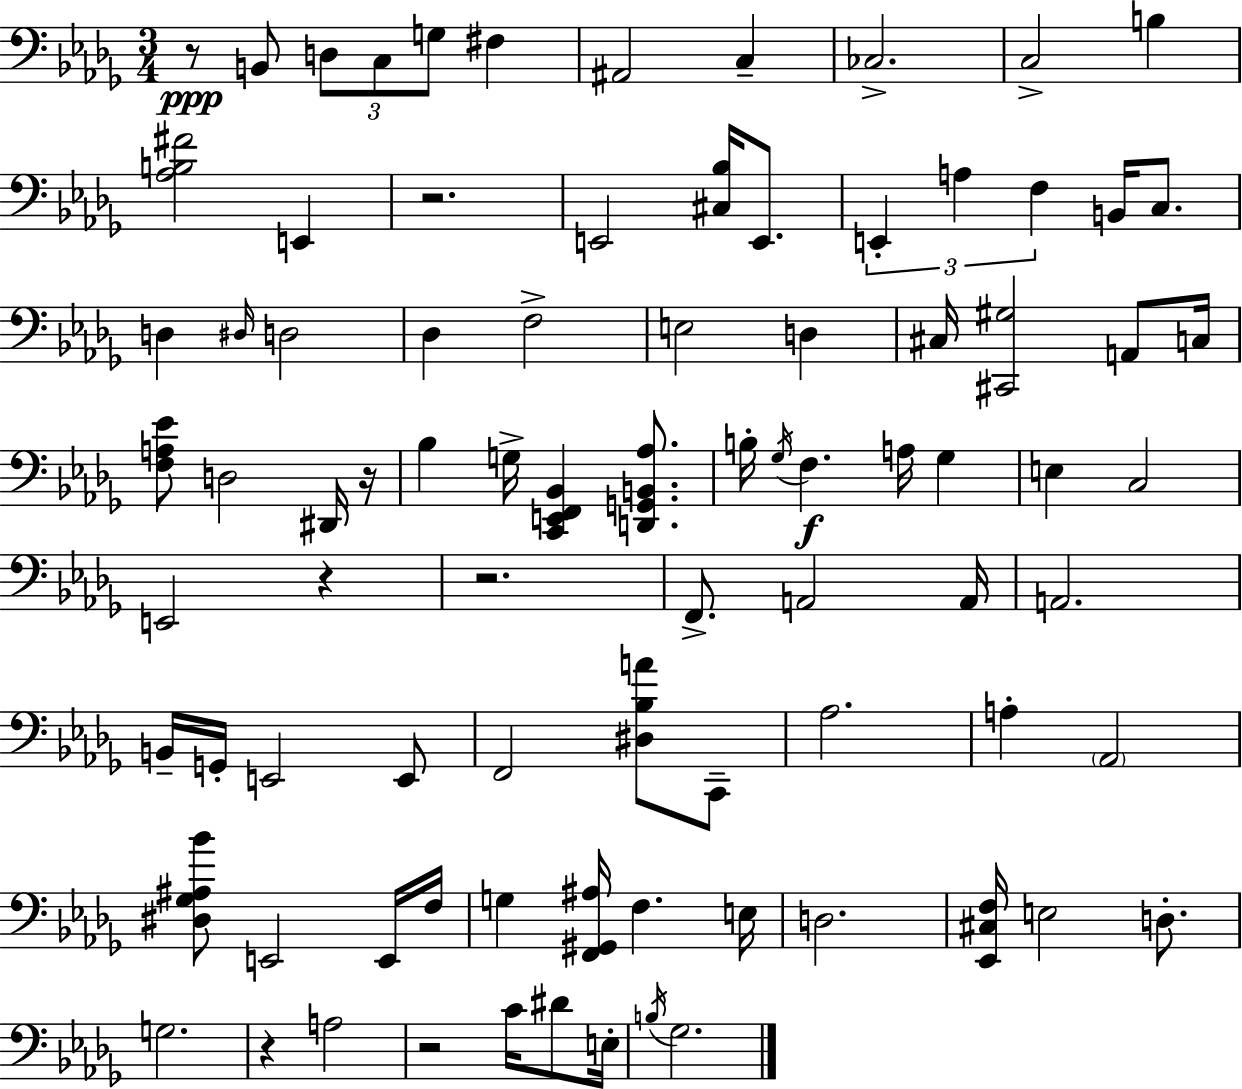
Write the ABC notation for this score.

X:1
T:
M:3/4
L:1/8
K:Bbm clef=bass
!ppp!z =B,, (3=D, C, =G, ^F,2 | ^A,,4 !tenuto!C,2 | !accent!_C,6 | !accent!C,4 =B,2 |
[A,=B,^F]4 =E,,2 | z6 | =E,,4 [^C,B,]/2 =E,,3/2 | (3.=E,,2 =A,2 F,2 =B,,/2 C,3/2 |
=D,2 {^D,/2} =D,4 | D,2 !accent!F,4 | =E,4 =D,2 | ^C,/2 [^C,,^G,]4 =A,, =C,/2 |
[F,=A,E] =D,4 ^D,,/2 z/2 | B,2 !accent!=G,/2 [C,,=E,,F,,B,,]2 [=D,,=G,,=B,,A,]3/2 | .=B,/2 {/G,/2} !f!F,3 =A,/2 G,2 | =E,2 C,4 |
=E,,4 z2 | z6 | !accent!F,,3/2 =A,,4 =A,,/2 | =A,,6 |
!tenuto!=B,,/2 .=G,,/2 =E,,4 =E,, | F,,4 [^D,B,=A] !tenuto!C,, | A,6 | .=A,2 _A,,4 |
[^D,G,^A,B] =E,,4 =E,,/2 F,/2 | =G,2 [F,,^G,,^A,]/2 F,3 =E,/2 | =D,6 | [E,,^C,F,]/2 =E,4 .=D,3/2 |
=G,6 | z2 =A,4 | z4 C/2 ^D .=E,/2 | {/=B,/2} G,6 |]